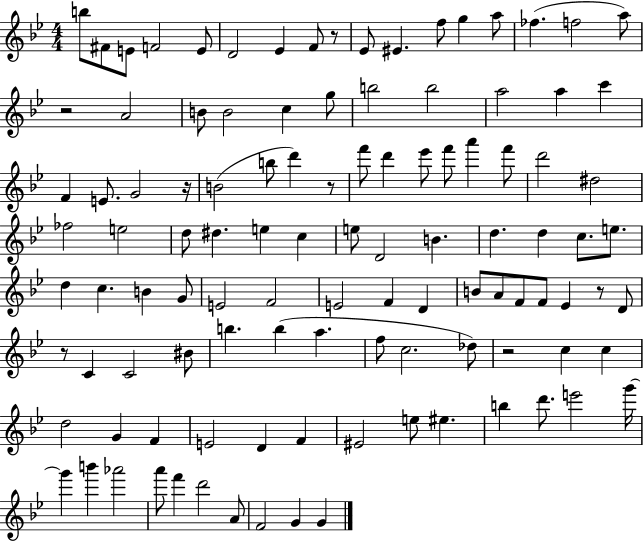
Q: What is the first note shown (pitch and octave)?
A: B5